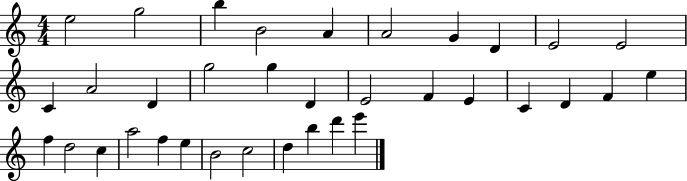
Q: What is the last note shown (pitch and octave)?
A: E6